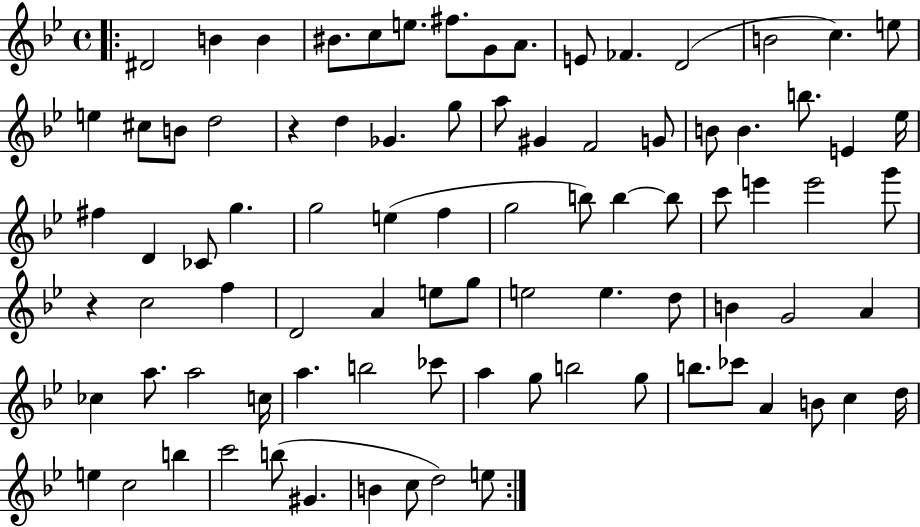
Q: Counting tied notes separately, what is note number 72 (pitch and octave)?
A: A4